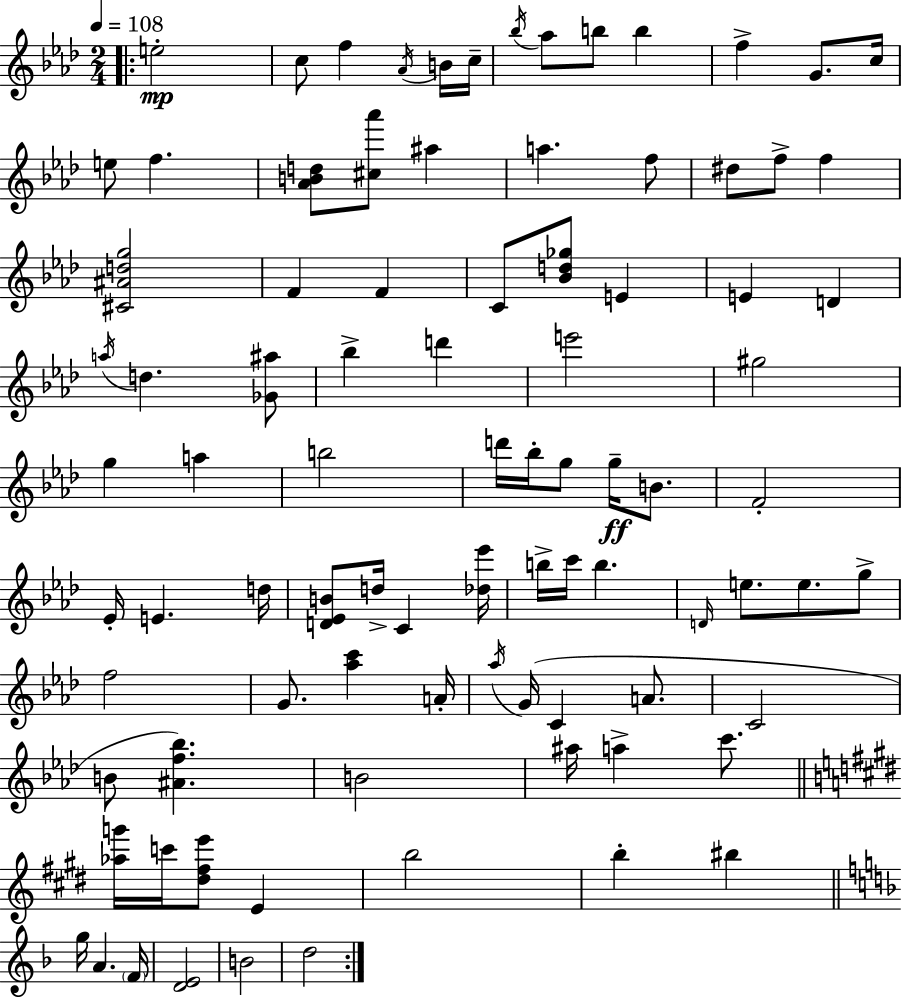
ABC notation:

X:1
T:
M:2/4
L:1/8
Q:1/4=108
K:Ab
|: !mp!.=e4 | c f2 {/A/2} =B/2 !tenuto!c/2 | {/b/2} a =b =b2 | !accent!f2 G3/2 c/2 |
=e f3 | [A=B=d] [^ca'] ^a2 | =a3 f | ^d !accent!f f2 |
[^C^A=dg]4 | F2 F2 | C [B=d_g] =E2 | =E2 =D2 |
{/=a/2} =d3 [_G^a] | !accent!b2 =d'2 | =e'4 | ^g4 |
g2 =a2 | =b4 | =d'/2 .b/2 g !ff!!tenuto!g/2 =B3/2 | .F4 |
.E/2 =E3 =d/2 | [=DE=B] !accent!=d/2 C2 [_de']/2 | !accent!=b/2 c'/2 =b3 | {=D/2} =e3/2 =e3/2 !accent!g |
f4 | G3/2 [ac']2 .=A/2 | {/a/2} (G/2 C2 =A3/2 | C4 |
=B [^Af_b]3) | =B4 | ^a/2 !accent!=a2 c'3/2 ||
K:E
[_a=g']/2 =c'/2 [dfe'] E2 | b4 | .b2 ^b2 ||
K:Dm
g/2 A3 F/2 | [DE]4 | =B4 | d4 :|